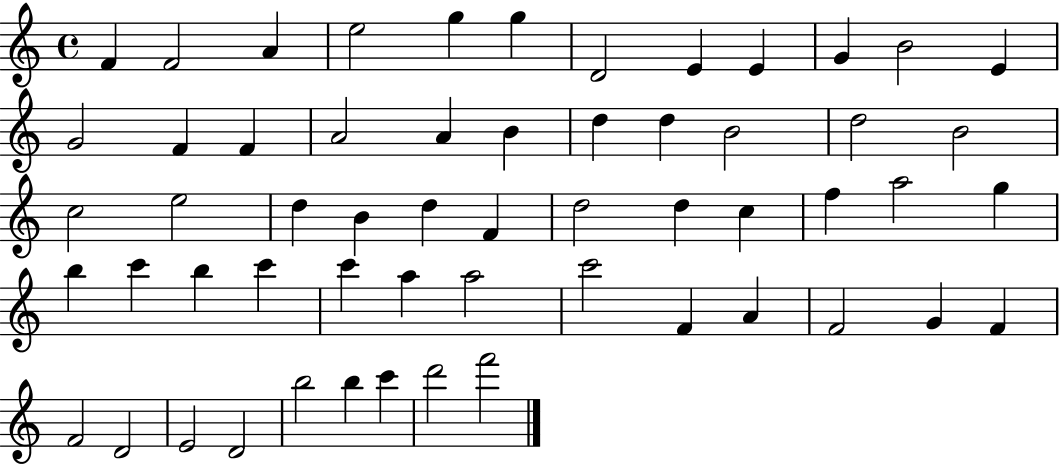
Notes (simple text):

F4/q F4/h A4/q E5/h G5/q G5/q D4/h E4/q E4/q G4/q B4/h E4/q G4/h F4/q F4/q A4/h A4/q B4/q D5/q D5/q B4/h D5/h B4/h C5/h E5/h D5/q B4/q D5/q F4/q D5/h D5/q C5/q F5/q A5/h G5/q B5/q C6/q B5/q C6/q C6/q A5/q A5/h C6/h F4/q A4/q F4/h G4/q F4/q F4/h D4/h E4/h D4/h B5/h B5/q C6/q D6/h F6/h